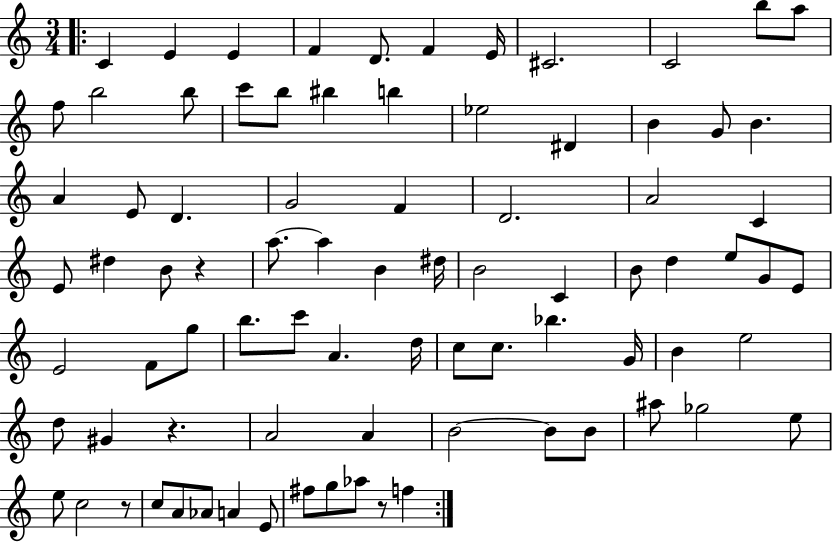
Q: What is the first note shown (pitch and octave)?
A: C4